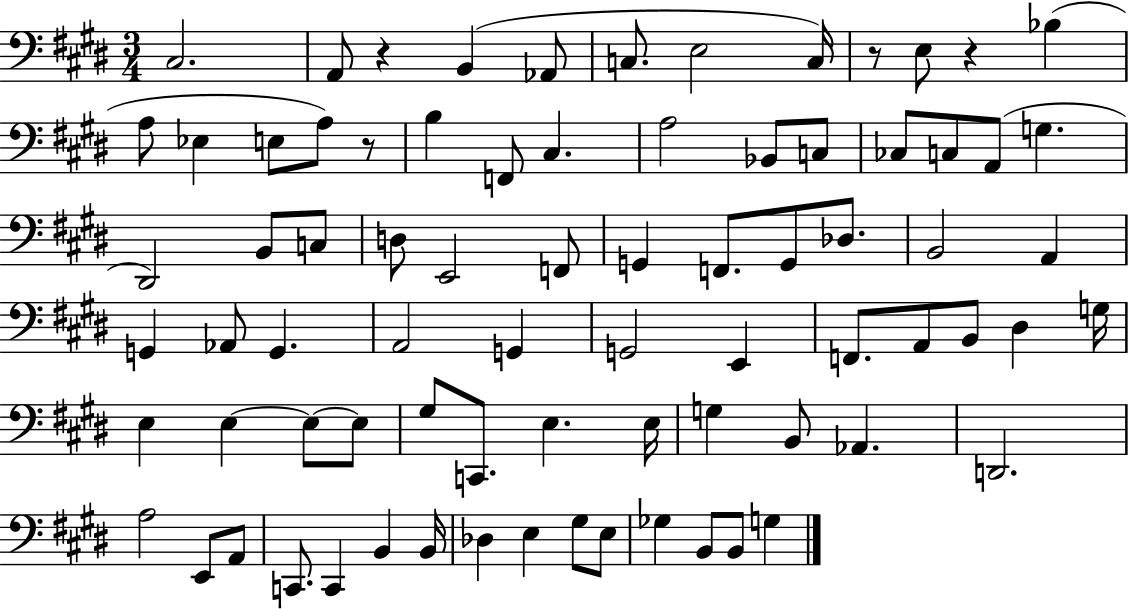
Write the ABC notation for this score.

X:1
T:
M:3/4
L:1/8
K:E clef=bass
C,6 | A,, z2 (B,,2 _A,, | =C,3/2 E,4 =C,/2) | z E, z2 (_B,2 |
A, _E,2 =E, A,) z | B,2 =F,, C,3 | A,4 _B,, =C, | _C, =C, (A,, =G,3 |
D,,4) B,, =C, | =D, E,,4 =F,, | =G,,2 =F,,3/2 =G,, _D,3/2 | B,,4 A,,2 |
=G,,2 _A,, =G,,3 | A,,4 =G,,2 | =G,,4 E,,2 | =F,,3/2 A,, B,, D,2 =G,/2 |
E,2 E,2- E,- E, | G, =C,,3/2 E,3 E,/2 | =G,2 B,, _A,,3 | =D,,6 |
A,4 E,, A,, | =C,,3/2 =C,,2 B,,2 B,,/2 | _D,2 E,2 G, E, | _G,2 B,, B,, =G,2 |]